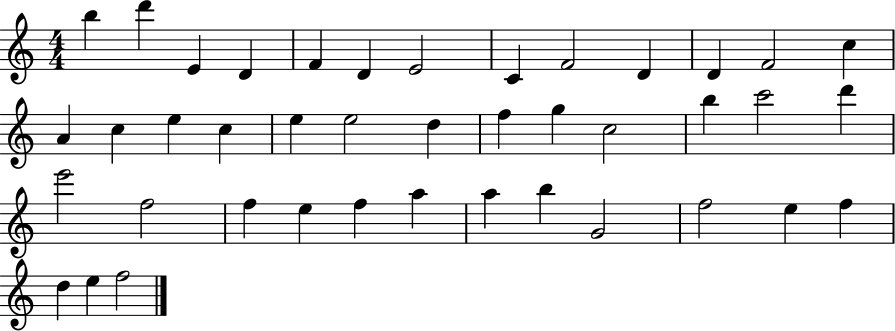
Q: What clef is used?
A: treble